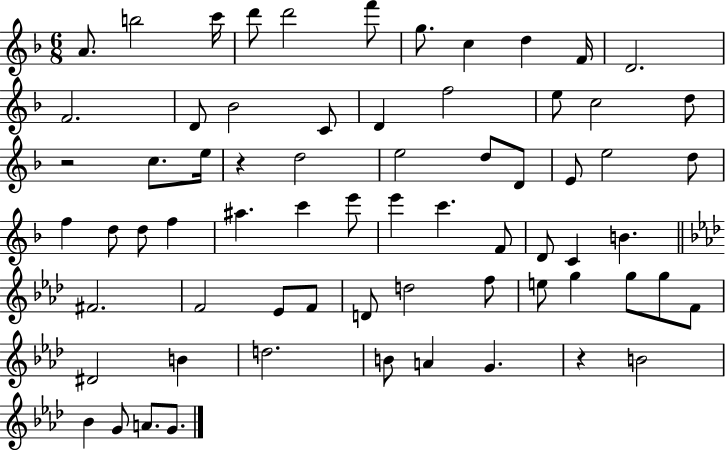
{
  \clef treble
  \numericTimeSignature
  \time 6/8
  \key f \major
  a'8. b''2 c'''16 | d'''8 d'''2 f'''8 | g''8. c''4 d''4 f'16 | d'2. | \break f'2. | d'8 bes'2 c'8 | d'4 f''2 | e''8 c''2 d''8 | \break r2 c''8. e''16 | r4 d''2 | e''2 d''8 d'8 | e'8 e''2 d''8 | \break f''4 d''8 d''8 f''4 | ais''4. c'''4 e'''8 | e'''4 c'''4. f'8 | d'8 c'4 b'4. | \break \bar "||" \break \key f \minor fis'2. | f'2 ees'8 f'8 | d'8 d''2 f''8 | e''8 g''4 g''8 g''8 f'8 | \break dis'2 b'4 | d''2. | b'8 a'4 g'4. | r4 b'2 | \break bes'4 g'8 a'8. g'8. | \bar "|."
}